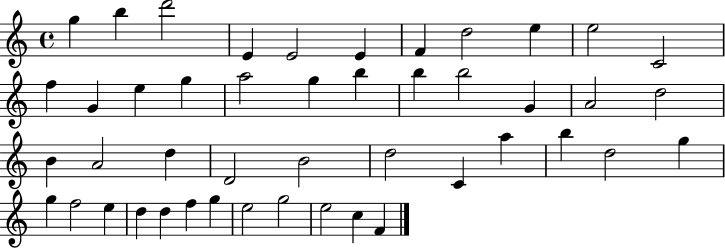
{
  \clef treble
  \time 4/4
  \defaultTimeSignature
  \key c \major
  g''4 b''4 d'''2 | e'4 e'2 e'4 | f'4 d''2 e''4 | e''2 c'2 | \break f''4 g'4 e''4 g''4 | a''2 g''4 b''4 | b''4 b''2 g'4 | a'2 d''2 | \break b'4 a'2 d''4 | d'2 b'2 | d''2 c'4 a''4 | b''4 d''2 g''4 | \break g''4 f''2 e''4 | d''4 d''4 f''4 g''4 | e''2 g''2 | e''2 c''4 f'4 | \break \bar "|."
}